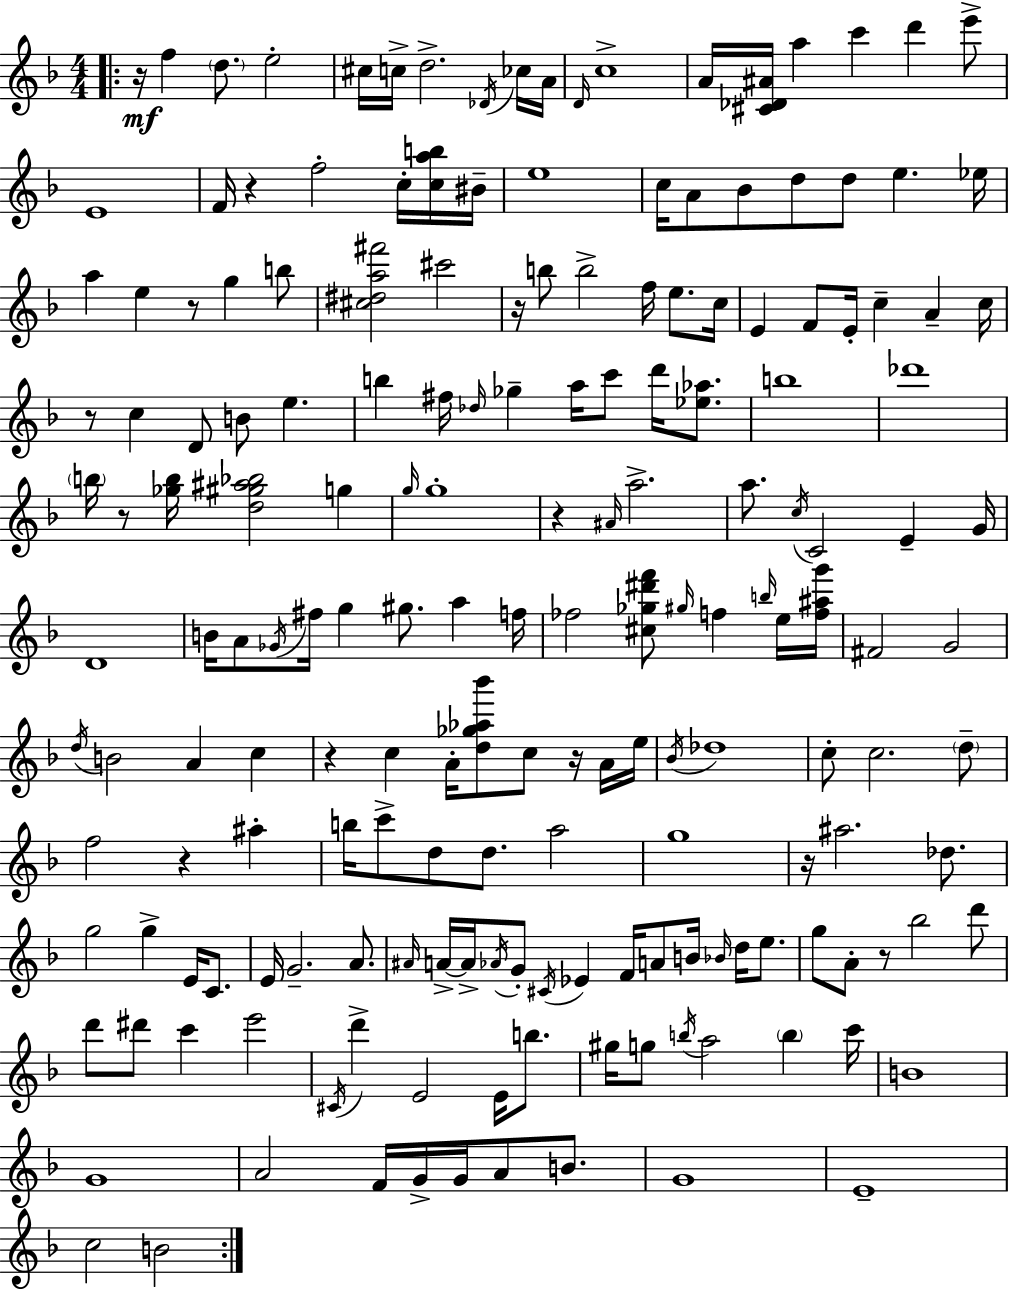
X:1
T:
M:4/4
L:1/8
K:F
|: !mf!z/2 f2 d3/2 .e4 | ^c/2 !accent!=c/2 !accent!d6 {/_D/2} _c/2 A/2 | {D/2} !accent!c8 | A/2 [^C_D^A]/2 =a2 =c'2 =d'2 !accent!e' |
E8 | F/2 z2 .f4 .c/2 [ca=b]/2 !tenuto!^B/2 | e8 | c/2 A B d d e3 _e/2 |
a2 e2 z g2 =b | [^c^da^f']4 ^c'4 | z/2 =b !accent!=b4 f/2 e3/2 c/2 | E2 F .E/2 !tenuto!c2 !tenuto!A2 c/2 |
z c2 D =B e3 | =b2 ^f/2 {_d/2} !tenuto!_g2 a/2 c' =d'/2 [_e_a]3/2 | =b8 | _d'8 |
=b/2 z [_g=b]/2 [d^g^a_b]4 =g2 | {g/2} .g8 | z2 {^A/2} !accent!=a6 | a3/2 {/c/2} C4 !tenuto!E2 G/2 |
D8 | =B/2 A {/_G/2} ^f/2 =g2 ^g3/2 a2 =f/2 | _f4 [^c_g^d'=f'] {^g/2} =f2 {=b/2} e/2 [=f^a=g']/2 | ^F4 G4 |
{/d/2} =B4 A2 c2 | z2 c2 .A/2 [d_g_ab'] c z/2 =A/2 e/2 | {/B/2} _d8 | .c c6 !tenuto!d |
f4 z2 .^a2 | =b/2 !accent!c' d d3/2 a4 | g8 | z/2 ^a6 _d3/2 |
g4 !accent!g2 E/2 C3/2 | E/2 !tenuto!G6 A3/2 | {^A/2} !accent!=A/2- !accent!=A/2 {/_A/2} .G {/^C/2} _E2 F/2 =A =B/2 {_B/2} d/2 =e3/2 | g .A z b4 d' |
d' ^d' c'2 e'4 | {/^C/2} !accent!d'2 E4 E/2 =b3/2 | ^g/2 =g {/=b/2} a4 =b2 c'/2 | =B8 |
G8 | A4 F/2 !accent!G/2 G/2 A =B3/2 | G8 | !tenuto!E8 |
c4 =B4 :|